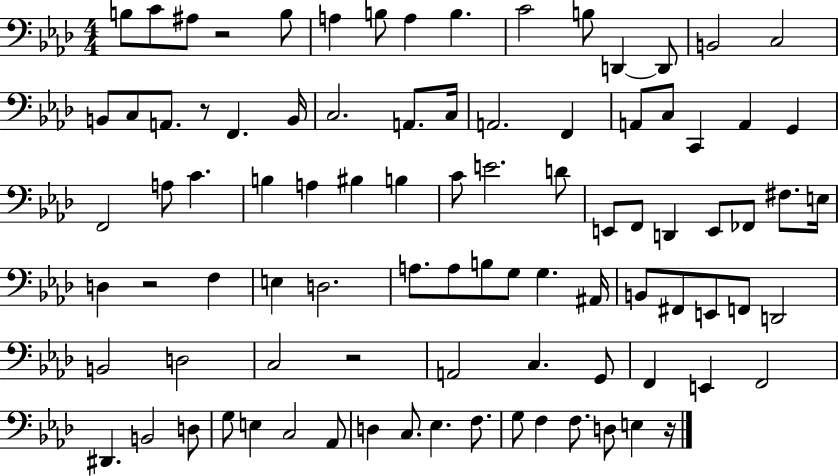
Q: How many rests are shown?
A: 5